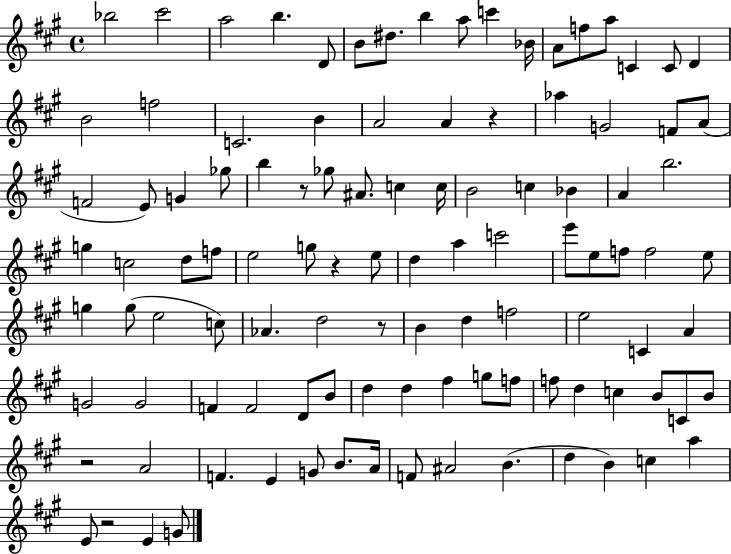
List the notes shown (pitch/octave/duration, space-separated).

Bb5/h C#6/h A5/h B5/q. D4/e B4/e D#5/e. B5/q A5/e C6/q Bb4/s A4/e F5/e A5/e C4/q C4/e D4/q B4/h F5/h C4/h. B4/q A4/h A4/q R/q Ab5/q G4/h F4/e A4/e F4/h E4/e G4/q Gb5/e B5/q R/e Gb5/e A#4/e. C5/q C5/s B4/h C5/q Bb4/q A4/q B5/h. G5/q C5/h D5/e F5/e E5/h G5/e R/q E5/e D5/q A5/q C6/h E6/e E5/e F5/e F5/h E5/e G5/q G5/e E5/h C5/e Ab4/q. D5/h R/e B4/q D5/q F5/h E5/h C4/q A4/q G4/h G4/h F4/q F4/h D4/e B4/e D5/q D5/q F#5/q G5/e F5/e F5/e D5/q C5/q B4/e C4/e B4/e R/h A4/h F4/q. E4/q G4/e B4/e. A4/s F4/e A#4/h B4/q. D5/q B4/q C5/q A5/q E4/e R/h E4/q G4/e